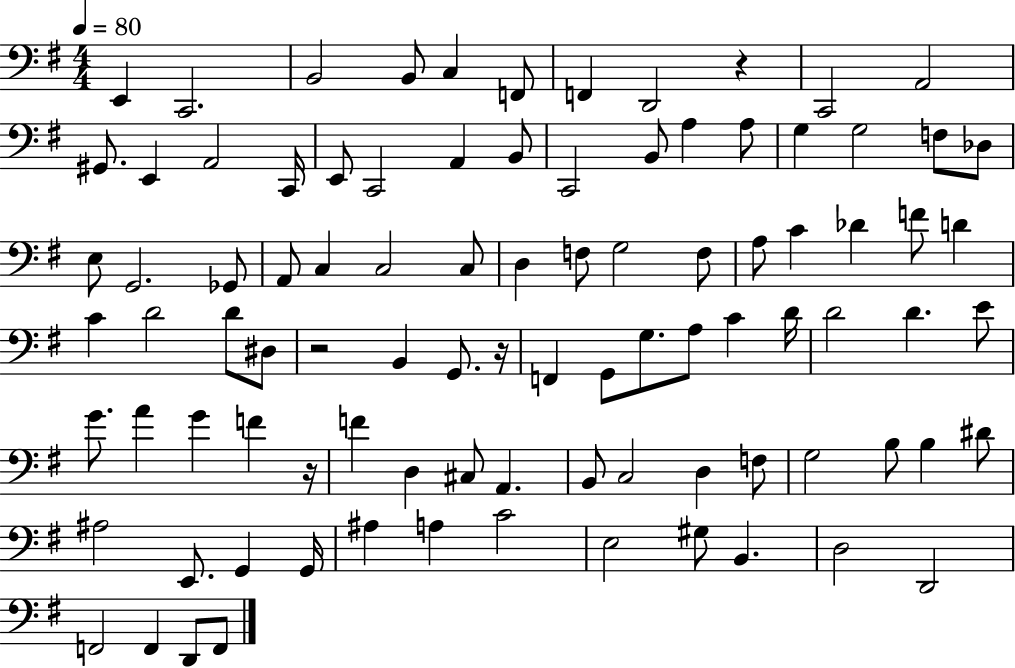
E2/q C2/h. B2/h B2/e C3/q F2/e F2/q D2/h R/q C2/h A2/h G#2/e. E2/q A2/h C2/s E2/e C2/h A2/q B2/e C2/h B2/e A3/q A3/e G3/q G3/h F3/e Db3/e E3/e G2/h. Gb2/e A2/e C3/q C3/h C3/e D3/q F3/e G3/h F3/e A3/e C4/q Db4/q F4/e D4/q C4/q D4/h D4/e D#3/e R/h B2/q G2/e. R/s F2/q G2/e G3/e. A3/e C4/q D4/s D4/h D4/q. E4/e G4/e. A4/q G4/q F4/q R/s F4/q D3/q C#3/e A2/q. B2/e C3/h D3/q F3/e G3/h B3/e B3/q D#4/e A#3/h E2/e. G2/q G2/s A#3/q A3/q C4/h E3/h G#3/e B2/q. D3/h D2/h F2/h F2/q D2/e F2/e